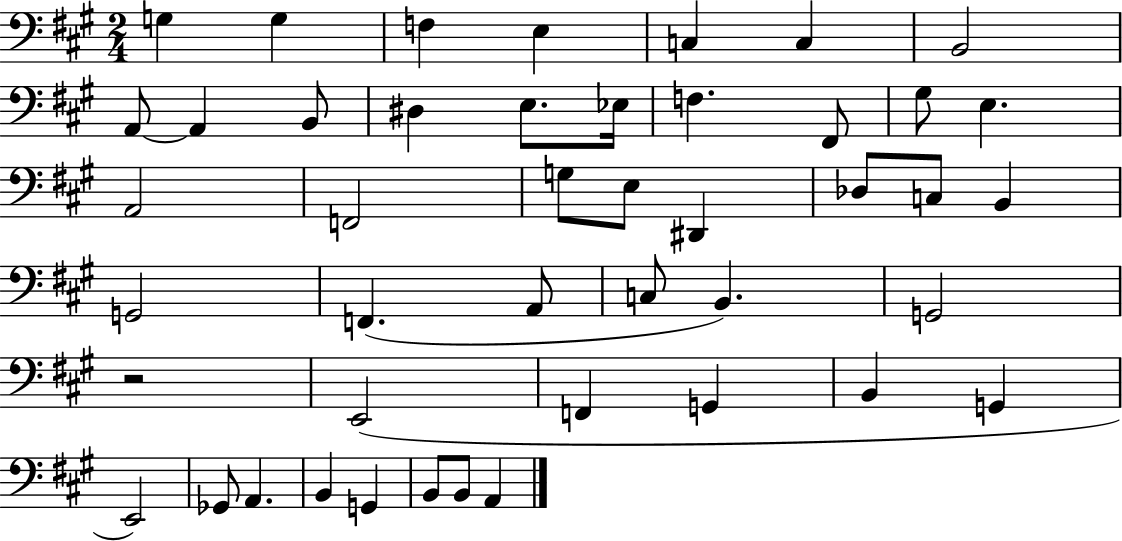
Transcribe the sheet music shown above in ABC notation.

X:1
T:
M:2/4
L:1/8
K:A clef=bass
=G,2 =G,2 | =F,2 E,2 | =C,2 =C,2 | B,,4 |
A,,- A,,2 B,, | ^D,2 E,3/2 _E,/2 | =F,3 ^F,, | G, E,3 |
A,,4 | =F,,4 | =G, E, ^D,,2 | _D, =C, B,,2 |
=G,,4 | (=F,,3 A,, | =C, B,,3) | =G,,4 |
z4 | (E,,4 | =F,,2 =G,,2 | B,,2 =G,,2 |
E,,4) | _G,, A,,3 | B,,2 =G,,2 | B,, B,, A,,2 |]